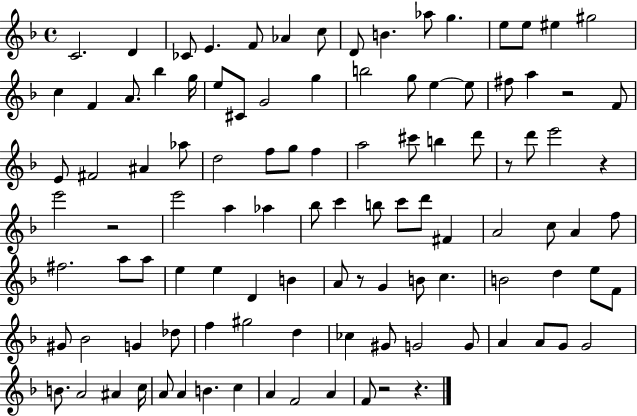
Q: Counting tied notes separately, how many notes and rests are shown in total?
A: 108